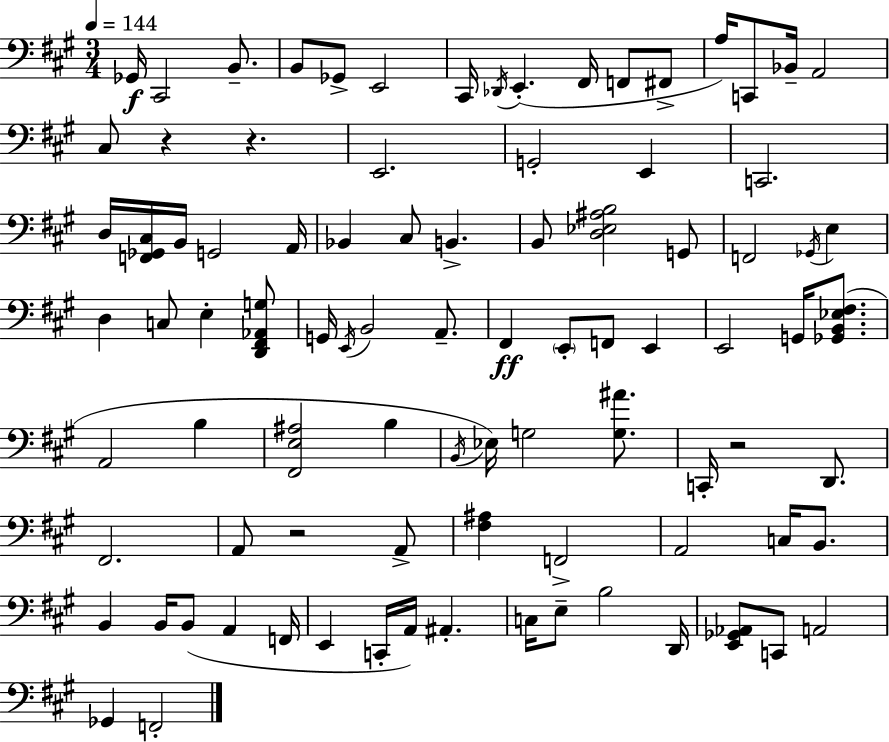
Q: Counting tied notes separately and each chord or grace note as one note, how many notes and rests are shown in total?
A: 90